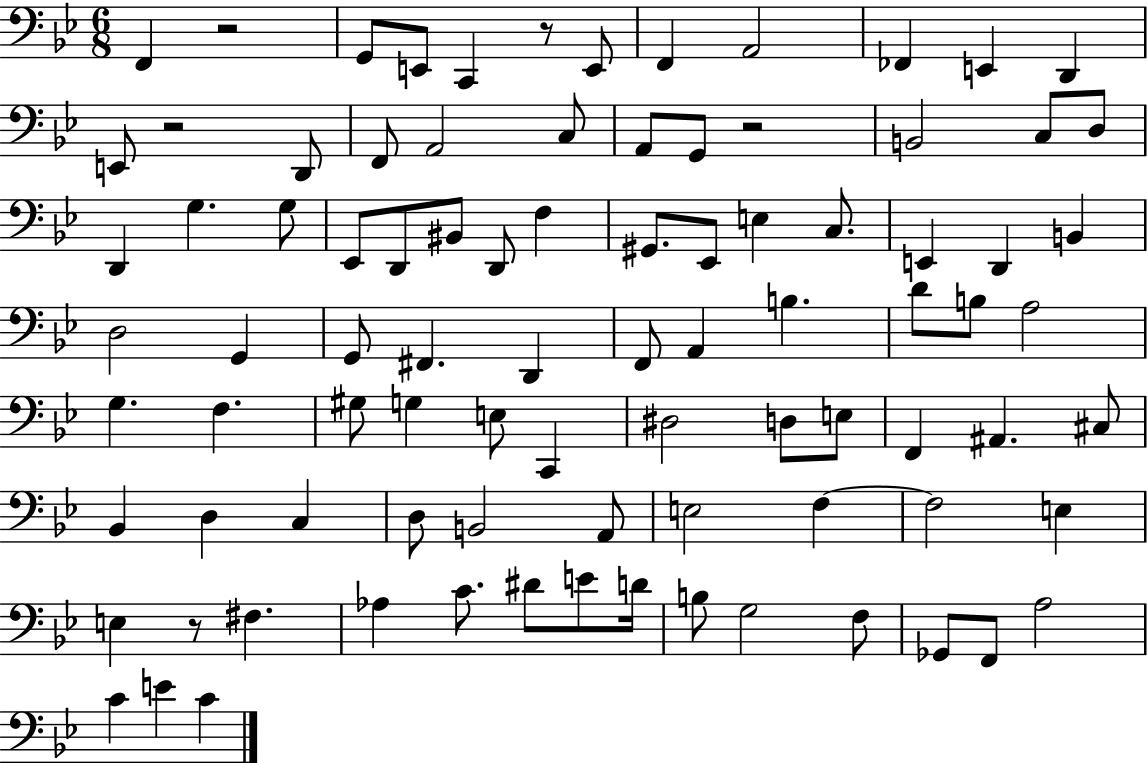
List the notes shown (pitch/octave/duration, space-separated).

F2/q R/h G2/e E2/e C2/q R/e E2/e F2/q A2/h Fb2/q E2/q D2/q E2/e R/h D2/e F2/e A2/h C3/e A2/e G2/e R/h B2/h C3/e D3/e D2/q G3/q. G3/e Eb2/e D2/e B#2/e D2/e F3/q G#2/e. Eb2/e E3/q C3/e. E2/q D2/q B2/q D3/h G2/q G2/e F#2/q. D2/q F2/e A2/q B3/q. D4/e B3/e A3/h G3/q. F3/q. G#3/e G3/q E3/e C2/q D#3/h D3/e E3/e F2/q A#2/q. C#3/e Bb2/q D3/q C3/q D3/e B2/h A2/e E3/h F3/q F3/h E3/q E3/q R/e F#3/q. Ab3/q C4/e. D#4/e E4/e D4/s B3/e G3/h F3/e Gb2/e F2/e A3/h C4/q E4/q C4/q